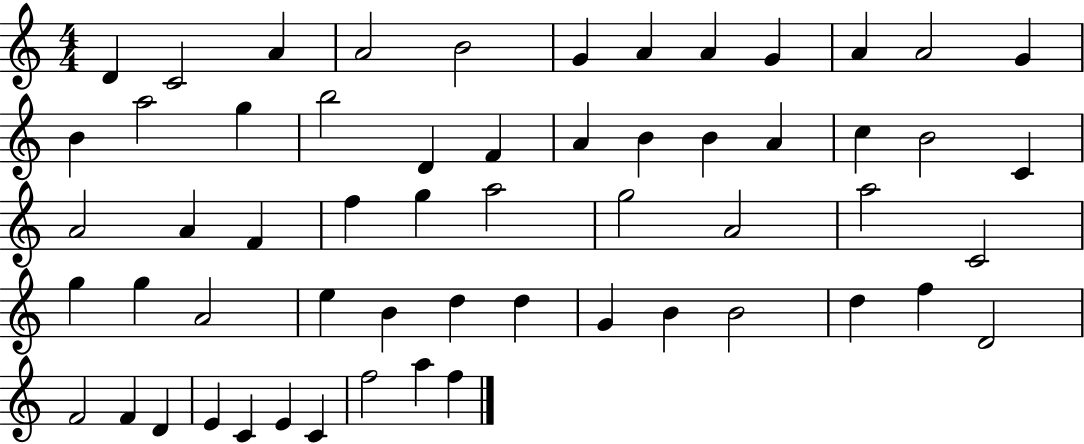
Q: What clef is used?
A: treble